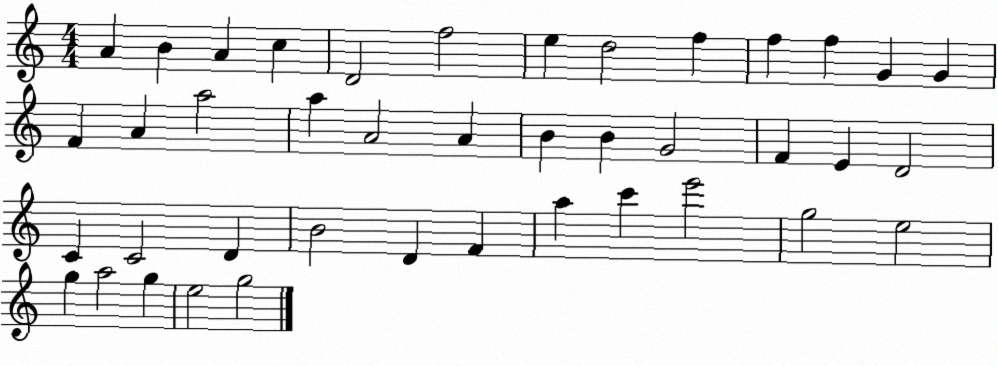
X:1
T:
M:4/4
L:1/8
K:C
A2 B2 A2 c2 | D4 f4 | e2 d4 f2 | f2 f2 G2 G2 |
F2 A2 a4 | a2 A4 A2 | B2 B2 G4 | F2 E2 D4 |
C2 C4 D2 | B4 D2 F2 | a2 c'2 e'4 | g4 e4 |
g2 a4 g2 | e4 g4 |]